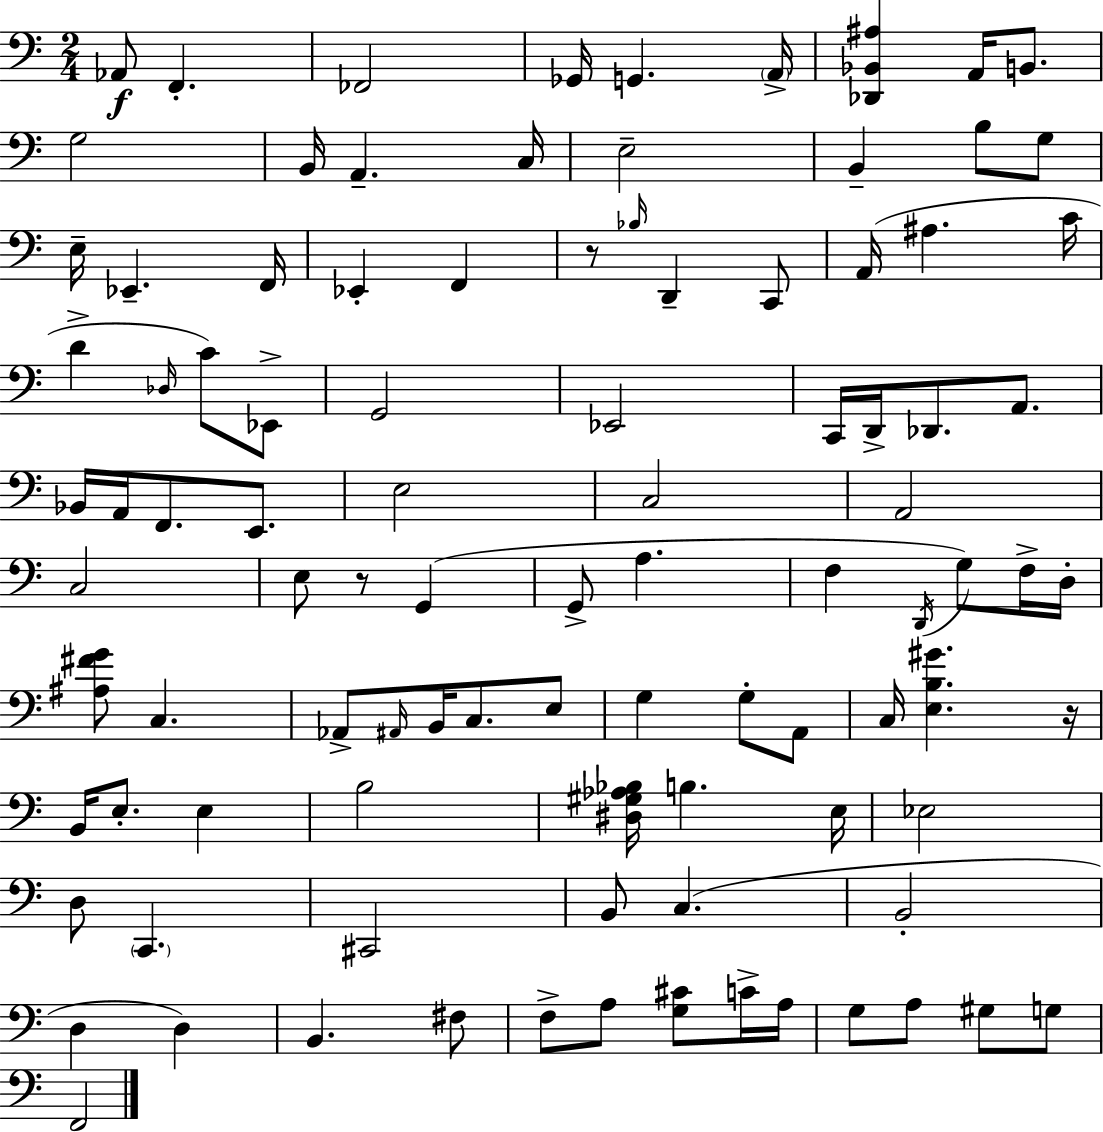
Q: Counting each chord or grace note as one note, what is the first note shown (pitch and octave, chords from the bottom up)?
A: Ab2